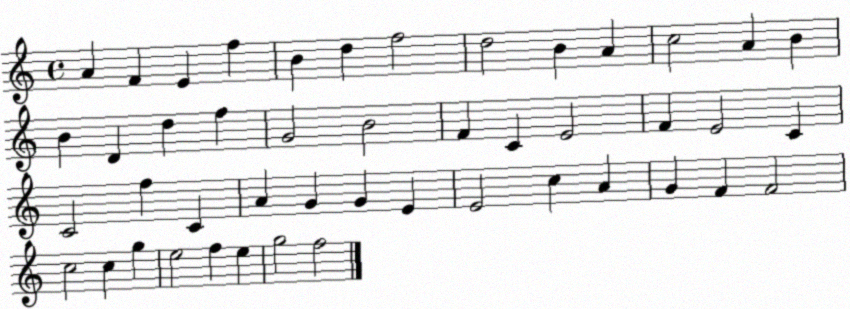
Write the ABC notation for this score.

X:1
T:
M:C
L:1/8
K:C
A2 F2 E2 f2 | B2 d2 f4 | d4 B2 A2 | c4 A2 B2 |
B2 D2 d2 f2 | G4 B4 | F2 C2 E4 | F2 E4 C2 |
C4 f2 C2 | A2 G2 G2 E2 | E4 c2 A2 | G2 F2 F4 |
c4 c2 g2 | e4 f2 e2 | g4 f4 |]